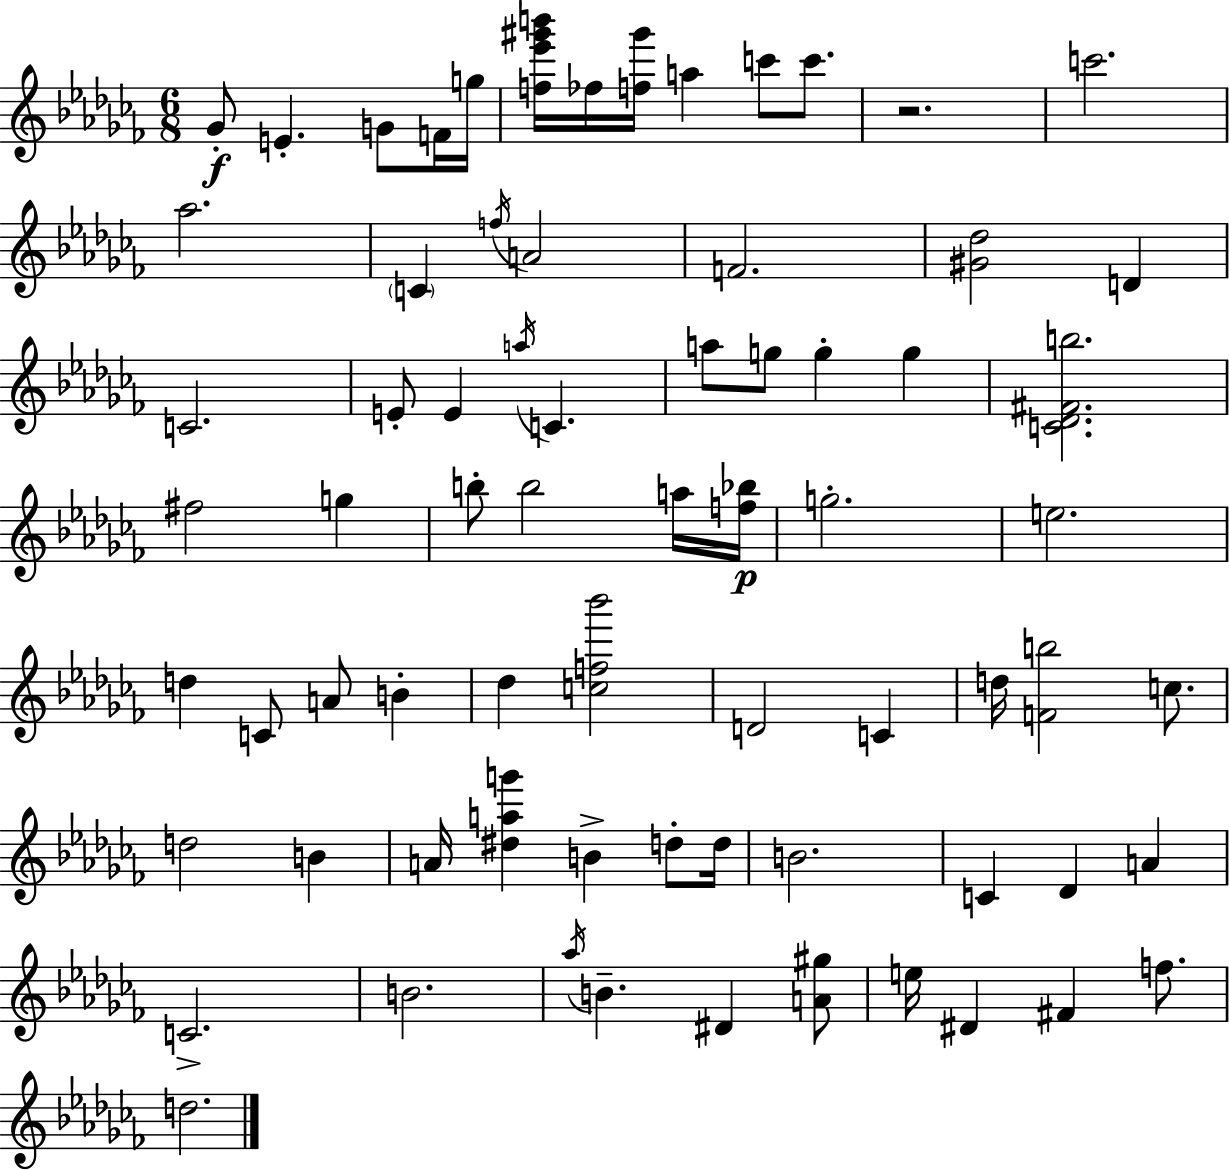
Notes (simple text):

Gb4/e E4/q. G4/e F4/s G5/s [F5,Eb6,G#6,B6]/s Fb5/s [F5,G#6]/s A5/q C6/e C6/e. R/h. C6/h. Ab5/h. C4/q {F5/s} A4/h F4/h. [G#4,Db5]/h D4/q C4/h. E4/e E4/q {A5/s} C4/q. A5/e G5/e G5/q G5/q [C4,Db4,F#4,B5]/h. F#5/h G5/q B5/e B5/h A5/s [F5,Bb5]/s G5/h. E5/h. D5/q C4/e A4/e B4/q Db5/q [C5,F5,Bb6]/h D4/h C4/q D5/s [F4,B5]/h C5/e. D5/h B4/q A4/s [D#5,A5,G6]/q B4/q D5/e D5/s B4/h. C4/q Db4/q A4/q C4/h. B4/h. {Ab5/s} B4/q. D#4/q [A4,G#5]/e E5/s D#4/q F#4/q F5/e. D5/h.